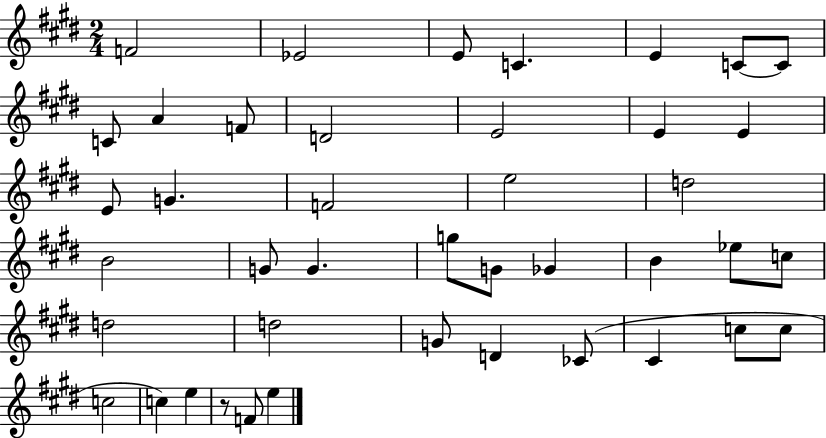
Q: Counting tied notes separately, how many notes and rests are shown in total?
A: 42